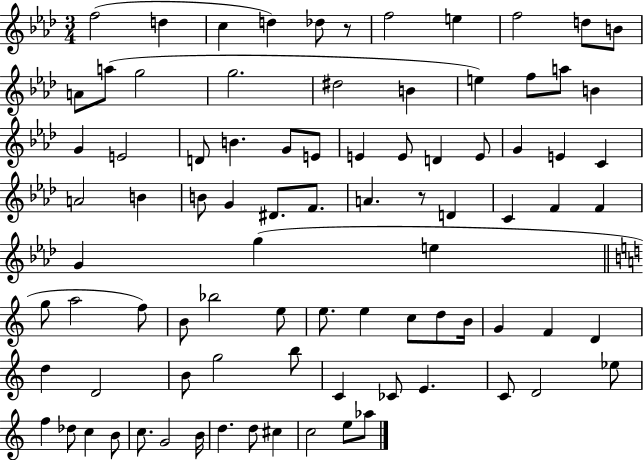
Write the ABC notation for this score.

X:1
T:
M:3/4
L:1/8
K:Ab
(f4 =d2 | c2 =d2) _d z | f4 =e2 | f4 =d =B |
=A (=a g4 | g6 | ^d4 =B2 | =e2) f =a =B2 |
G2 =E4 | =D =B3 G =E | =E2 =E =D2 =E | G2 =E2 C2 |
=A4 =B2 | =B G2 ^D3/2 F3/2 | =A3 z =D2 | C2 F2 F2 |
G2 (g2 =e2 ||
K:Am
g a4 f) | B _b4 e | e3/2 e2 c d B/2 | G2 F2 D2 |
d2 D4 | B g4 b | C2 _C E3 | C D4 _e |
f2 _d c2 B | c3/2 G4 B/2 | d3 d ^c2 | c4 e _a |]